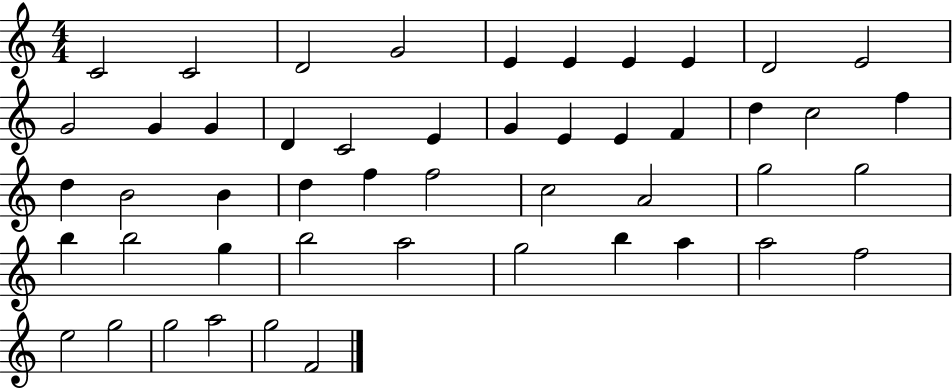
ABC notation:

X:1
T:
M:4/4
L:1/8
K:C
C4 C4 | D4 G4 | E2 E2 E2 E2 | D4 E4 |
G4 G2 G2 | D2 C4 E2 | G2 E2 E2 F2 | d2 c4 f2 |
d2 B4 B2 | d2 f2 f4 | c4 A4 | g4 g4 |
b2 b4 g2 | b4 a4 | g4 b2 a2 | a4 f4 |
e4 g4 | g4 a4 | g4 F4 |]